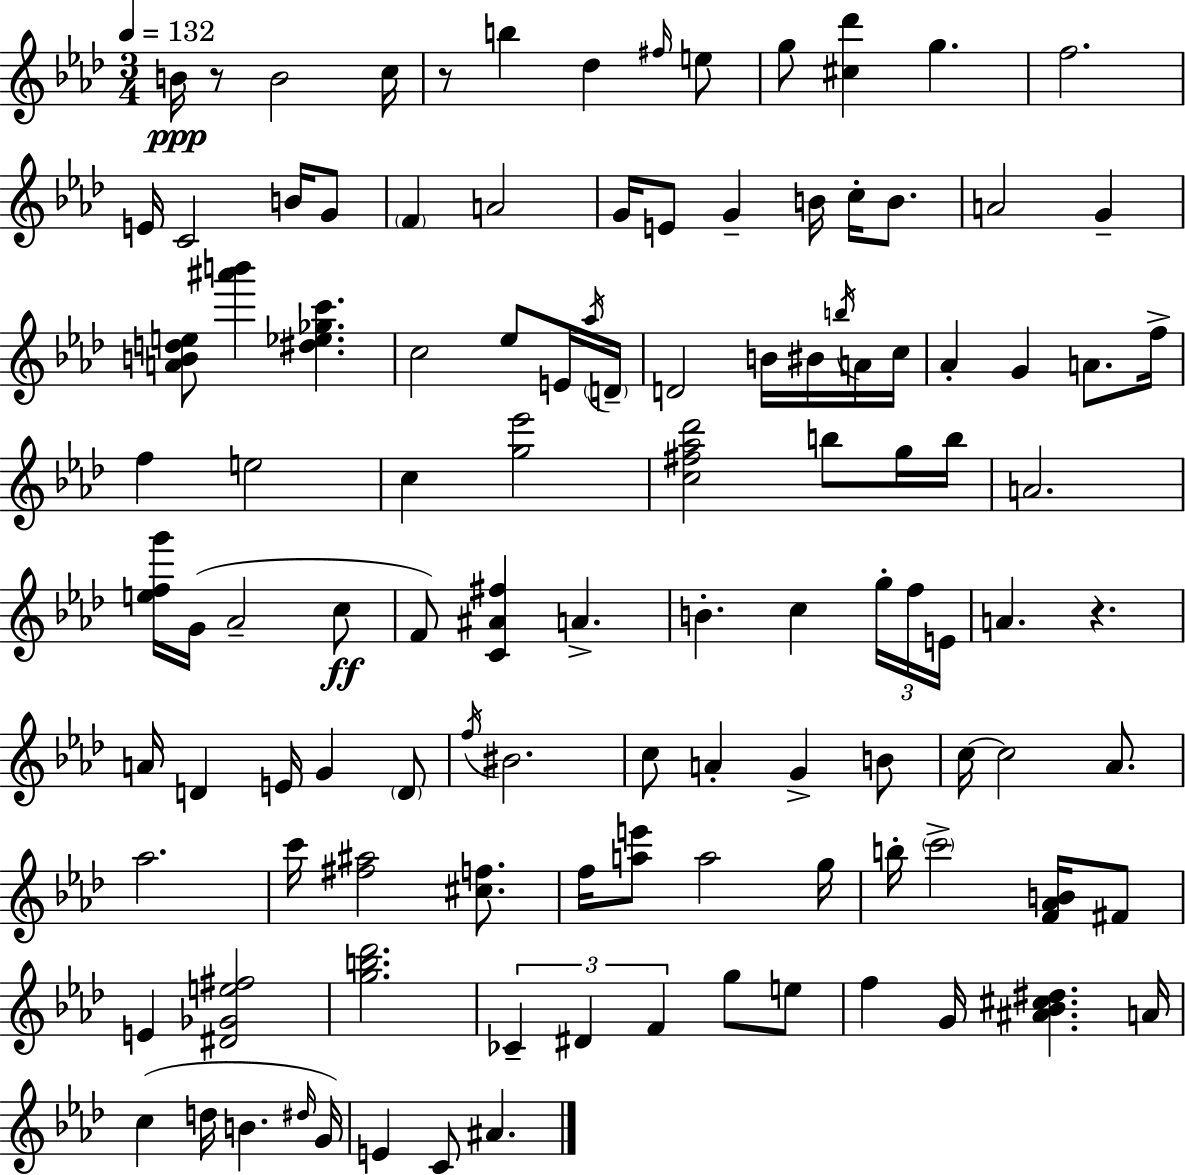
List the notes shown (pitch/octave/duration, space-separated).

B4/s R/e B4/h C5/s R/e B5/q Db5/q {F#5/s} E5/e G5/e [C#5,Db6]/q G5/q. F5/h. E4/s C4/h B4/s G4/e F4/q A4/h G4/s E4/e G4/q B4/s C5/s B4/e. A4/h G4/q [A4,B4,D5,E5]/e [A#6,B6]/q [D#5,Eb5,Gb5,C6]/q. C5/h Eb5/e E4/s {Ab5/s} D4/s D4/h B4/s B#4/s {B5/s} A4/s C5/s Ab4/q G4/q A4/e. F5/s F5/q E5/h C5/q [G5,Eb6]/h [C5,F#5,Ab5,Db6]/h B5/e G5/s B5/s A4/h. [E5,F5,G6]/s G4/s Ab4/h C5/e F4/e [C4,A#4,F#5]/q A4/q. B4/q. C5/q 3(G5/s F5/s E4/s) A4/q. R/q. A4/s D4/q E4/s G4/q D4/e {F5/s} B#4/h. C5/e A4/q G4/q B4/e C5/s C5/h Ab4/e. Ab5/h. C6/s [F#5,A#5]/h [C#5,F5]/e. F5/s [A5,E6]/e A5/h G5/s B5/s C6/h [F4,Ab4,B4]/s F#4/e E4/q [D#4,Gb4,E5,F#5]/h [G5,B5,Db6]/h. 3(Cb4/q D#4/q F4/q) G5/e E5/e F5/q G4/s [A#4,Bb4,C#5,D#5]/q. A4/s C5/q D5/s B4/q. {D#5/s} G4/s E4/q C4/e A#4/q.